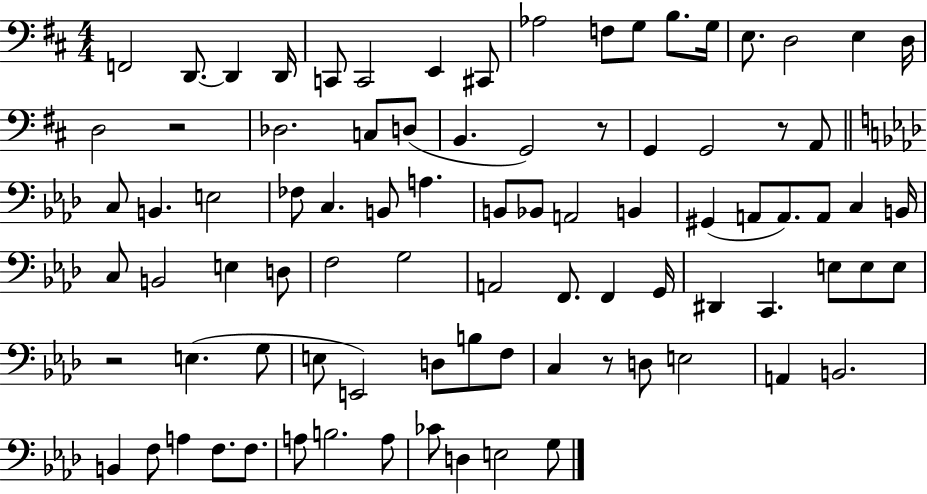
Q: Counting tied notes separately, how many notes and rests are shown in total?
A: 87